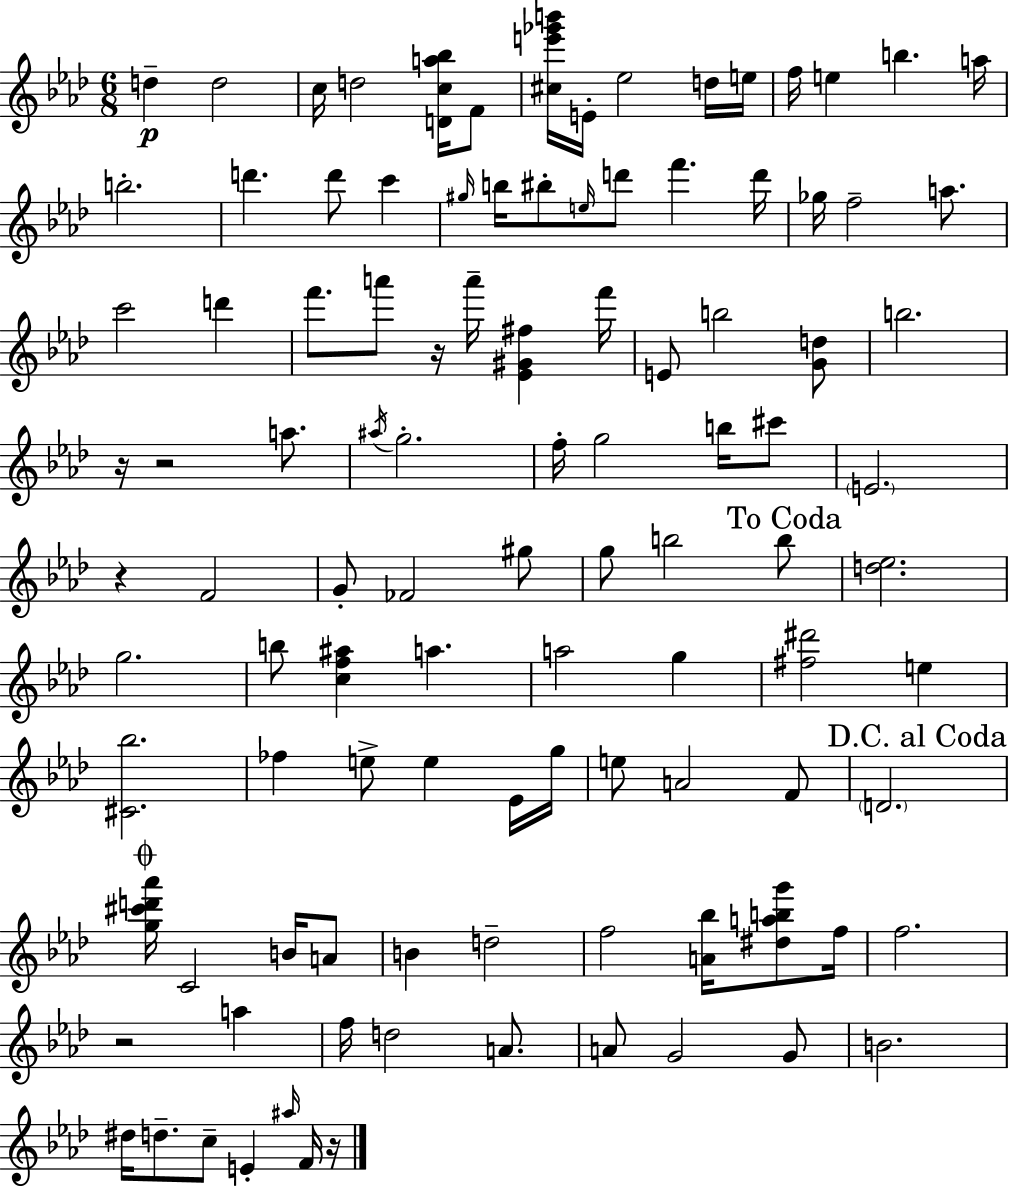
{
  \clef treble
  \numericTimeSignature
  \time 6/8
  \key aes \major
  d''4--\p d''2 | c''16 d''2 <d' c'' a'' bes''>16 f'8 | <cis'' e''' ges''' b'''>16 e'16-. ees''2 d''16 e''16 | f''16 e''4 b''4. a''16 | \break b''2.-. | d'''4. d'''8 c'''4 | \grace { gis''16 } b''16 bis''8-. \grace { e''16 } d'''8 f'''4. d'''16 | ges''16 f''2-- a''8. | \break c'''2 d'''4 | f'''8. a'''8 r16 a'''16-- <ees' gis' fis''>4 f'''16 | e'8 b''2 <g' d''>8 | b''2. | \break r16 r2 a''8. | \acciaccatura { ais''16 } g''2.-. | f''16-. g''2 b''16 cis'''8 | \parenthesize e'2. | \break r4 f'2 | g'8-. fes'2 gis''8 | g''8 b''2 b''8 | \once \override Score.RehearsalMark.break-visibility = #begin-of-line-invisible \once \override Score.RehearsalMark.self-alignment-X = #RIGHT \mark "To Coda" <d'' ees''>2. | \break g''2. | b''8 <c'' f'' ais''>4 a''4. | a''2 g''4 | <fis'' dis'''>2 e''4 | \break <cis' bes''>2. | fes''4 e''8-> e''4 ees'16 g''16 | e''8 a'2 f'8 | \parenthesize d'2. | \break \once \override Score.RehearsalMark.break-visibility = #begin-of-line-invisible \once \override Score.RehearsalMark.self-alignment-X = #RIGHT \mark "D.C. al Coda" <>^\markup { \musicglyph "scripts.coda" } <g'' cis''' d''' aes'''>16 c'2 b'16 a'8 | b'4 d''2-- | f''2 <a' bes''>16 <dis'' a'' b'' g'''>8 f''16 | f''2. | \break r2 a''4 | f''16 d''2 a'8. | a'8 g'2 g'8 | b'2. | \break dis''16 d''8.-- c''8-- e'4-. \grace { ais''16 } f'16 r16 | \bar "|."
}